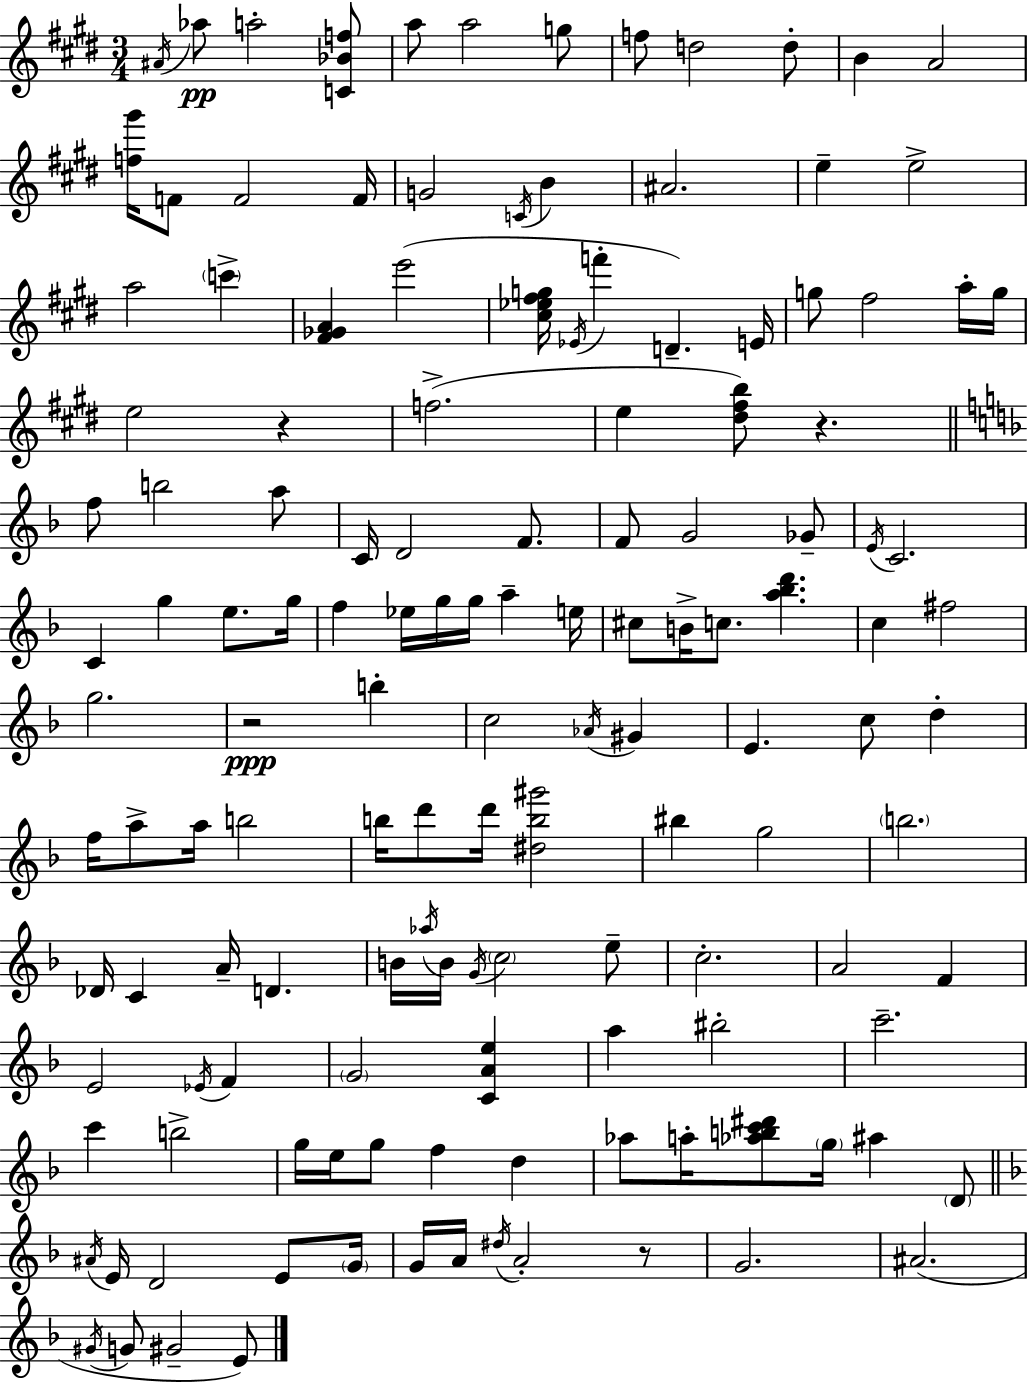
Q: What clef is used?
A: treble